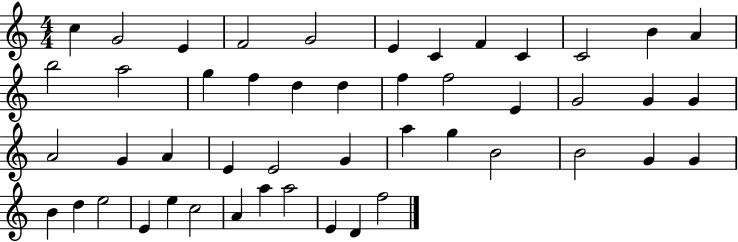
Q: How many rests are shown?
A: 0